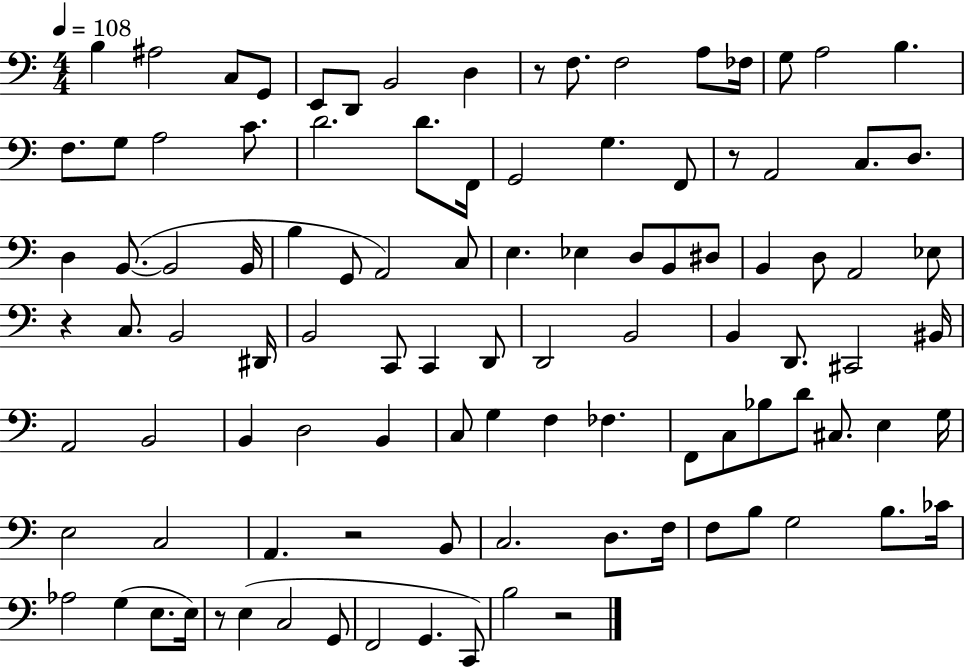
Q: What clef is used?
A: bass